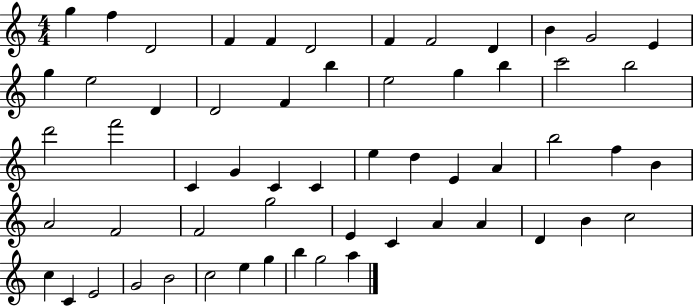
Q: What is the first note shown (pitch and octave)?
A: G5